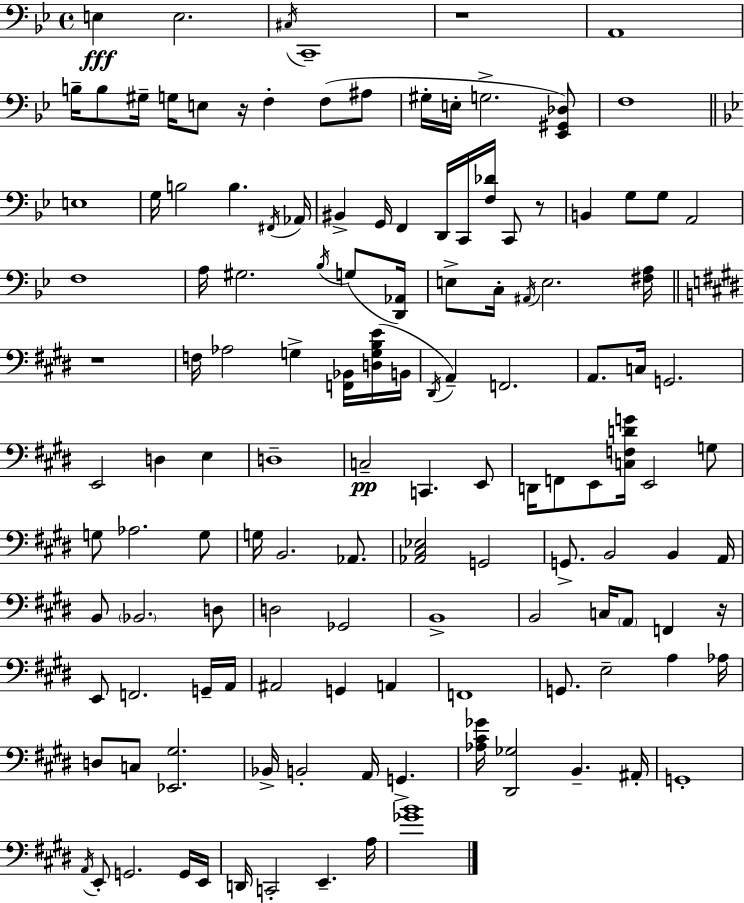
E3/q E3/h. {C#3/s} C2/w R/w A2/w B3/s B3/e G#3/s G3/s E3/e R/s F3/q F3/e A#3/e G#3/s E3/s G3/h. [Eb2,G#2,Db3]/e F3/w E3/w G3/s B3/h B3/q. {F#2/s} Ab2/s B#2/q G2/s F2/q D2/s C2/s [F3,Db4]/s C2/e R/e B2/q G3/e G3/e A2/h F3/w A3/s G#3/h. {Bb3/s} G3/e [D2,Ab2]/s E3/e C3/s {A#2/s} E3/h. [F#3,A3]/s R/w F3/s Ab3/h G3/q [F2,Bb2]/s [D3,G3,B3,E4]/s B2/s {D#2/s} A2/q F2/h. A2/e. C3/s G2/h. E2/h D3/q E3/q D3/w C3/h C2/q. E2/e D2/s F2/e E2/e [C3,F3,D4,G4]/s E2/h G3/e G3/e Ab3/h. G3/e G3/s B2/h. Ab2/e. [Ab2,C#3,Eb3]/h G2/h G2/e. B2/h B2/q A2/s B2/e Bb2/h. D3/e D3/h Gb2/h B2/w B2/h C3/s A2/e F2/q R/s E2/e F2/h. G2/s A2/s A#2/h G2/q A2/q F2/w G2/e. E3/h A3/q Ab3/s D3/e C3/e [Eb2,G#3]/h. Bb2/s B2/h A2/s G2/q. [Ab3,C#4,Gb4]/s [D#2,Gb3]/h B2/q. A#2/s G2/w {A2/s} E2/e G2/h. G2/s E2/s D2/s C2/h E2/q. A3/s [Gb4,B4]/w